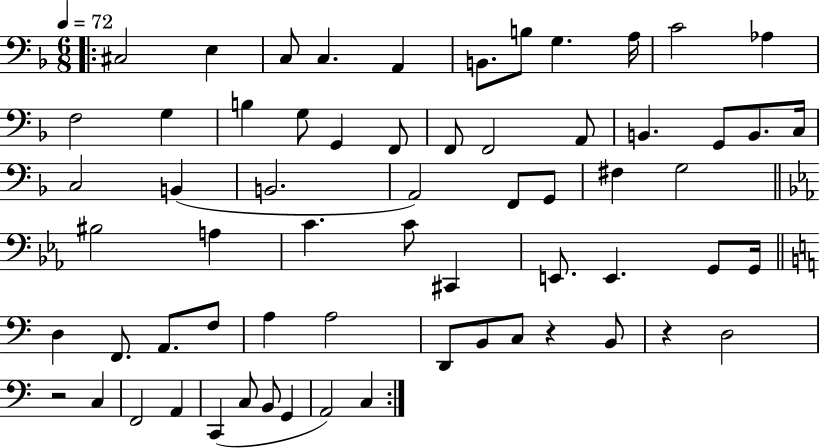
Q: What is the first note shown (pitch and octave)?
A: C#3